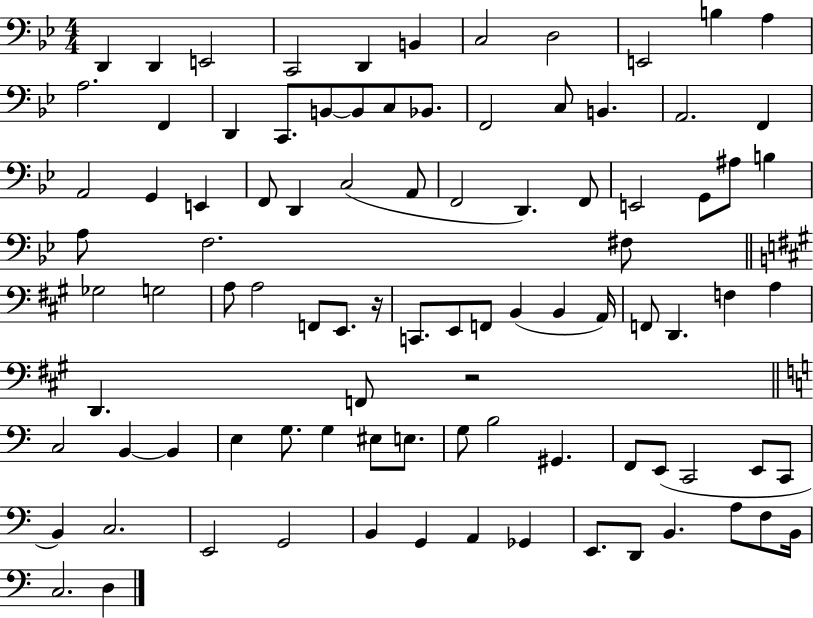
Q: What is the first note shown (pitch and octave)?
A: D2